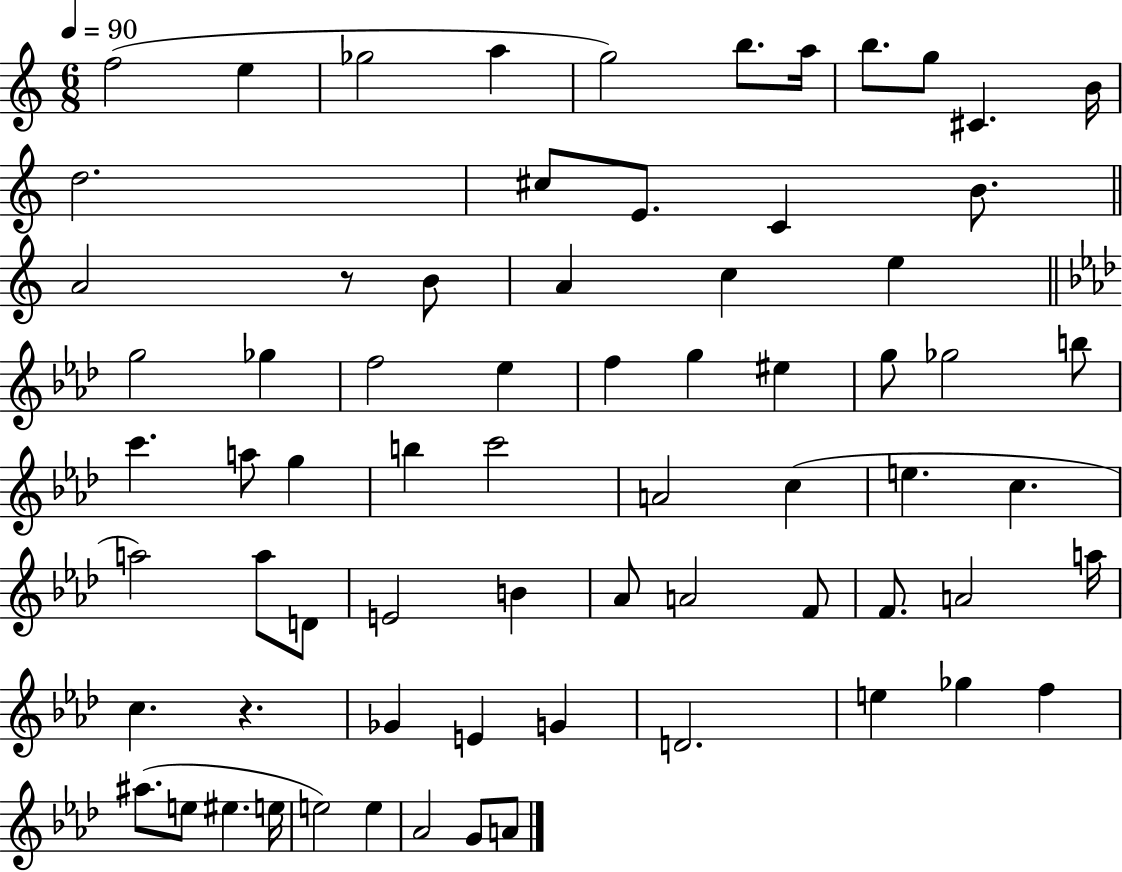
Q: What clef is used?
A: treble